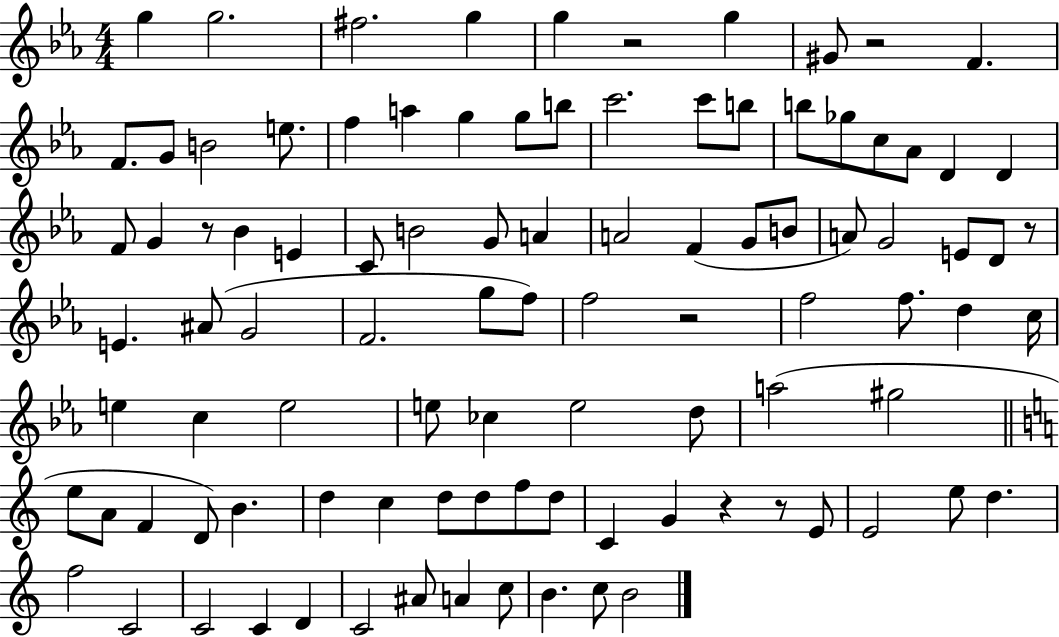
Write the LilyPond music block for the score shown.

{
  \clef treble
  \numericTimeSignature
  \time 4/4
  \key ees \major
  g''4 g''2. | fis''2. g''4 | g''4 r2 g''4 | gis'8 r2 f'4. | \break f'8. g'8 b'2 e''8. | f''4 a''4 g''4 g''8 b''8 | c'''2. c'''8 b''8 | b''8 ges''8 c''8 aes'8 d'4 d'4 | \break f'8 g'4 r8 bes'4 e'4 | c'8 b'2 g'8 a'4 | a'2 f'4( g'8 b'8 | a'8) g'2 e'8 d'8 r8 | \break e'4. ais'8( g'2 | f'2. g''8 f''8) | f''2 r2 | f''2 f''8. d''4 c''16 | \break e''4 c''4 e''2 | e''8 ces''4 e''2 d''8 | a''2( gis''2 | \bar "||" \break \key c \major e''8 a'8 f'4 d'8) b'4. | d''4 c''4 d''8 d''8 f''8 d''8 | c'4 g'4 r4 r8 e'8 | e'2 e''8 d''4. | \break f''2 c'2 | c'2 c'4 d'4 | c'2 ais'8 a'4 c''8 | b'4. c''8 b'2 | \break \bar "|."
}